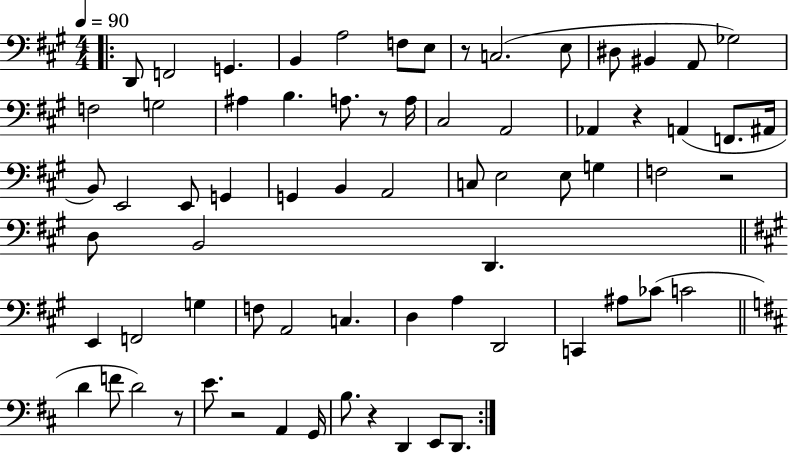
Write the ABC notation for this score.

X:1
T:
M:4/4
L:1/8
Q:1/4=90
K:A clef=bass
|: D,, =F,,4 =G,,3 | B,,2 A,4 =F, E, | z (=C,6 E, | ^D, ^B,,2 A,, _G,4) |
=F,4 =G,4 | ^A,2 B,3 =A,3/2 z =A,/2 | C,4 A,,4 | _A,,2 z2 (=A,,2 =F,,3/2 ^A,,/2 |
B,,) E,,4 E,, =G,,2 | =G,,2 B,,2 A,,4 | =C, E,4 E, =G,2 | =F,4 z4 |
D, B,,4 D,,3 ||
K:A clef=bass
E,,2 =F,,4 =G,2 | =F, A,,4 =C,3 | D,2 A,2 D,,4 | =C,,2 ^A, (_C =C4 ||
K:Bm clef=bass
D2 =F D4) z | E3/2 z4 A,,2 G,,/2 | B,3/2 z2 D,,2 E,, D,,3/2 :|